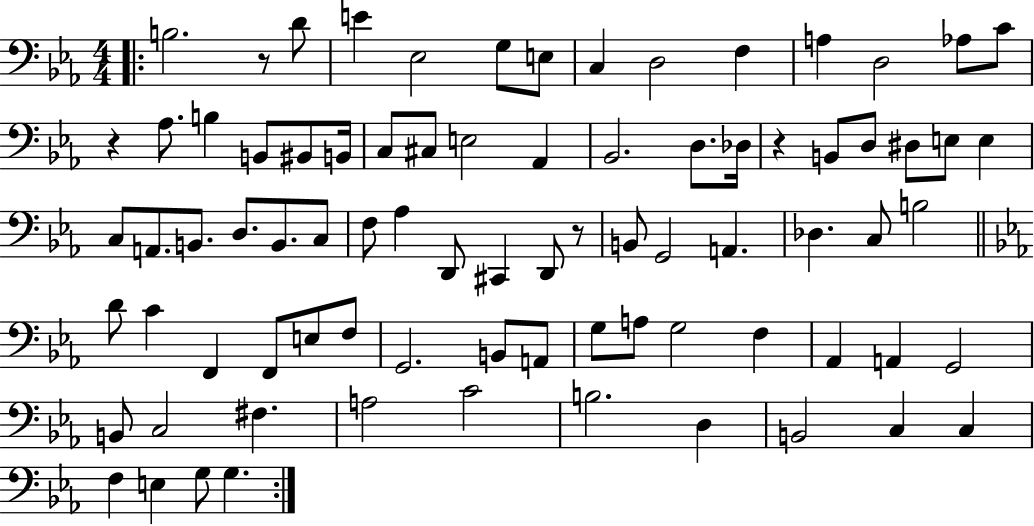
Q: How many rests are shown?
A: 4